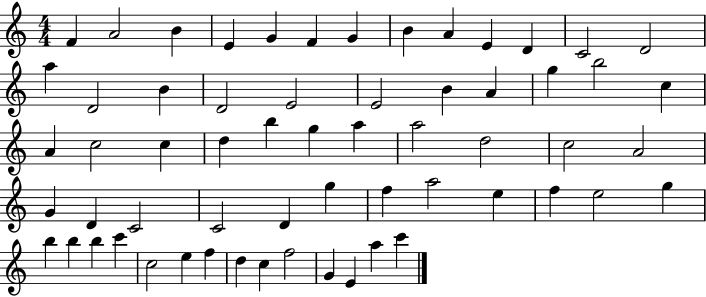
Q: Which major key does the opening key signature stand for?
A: C major